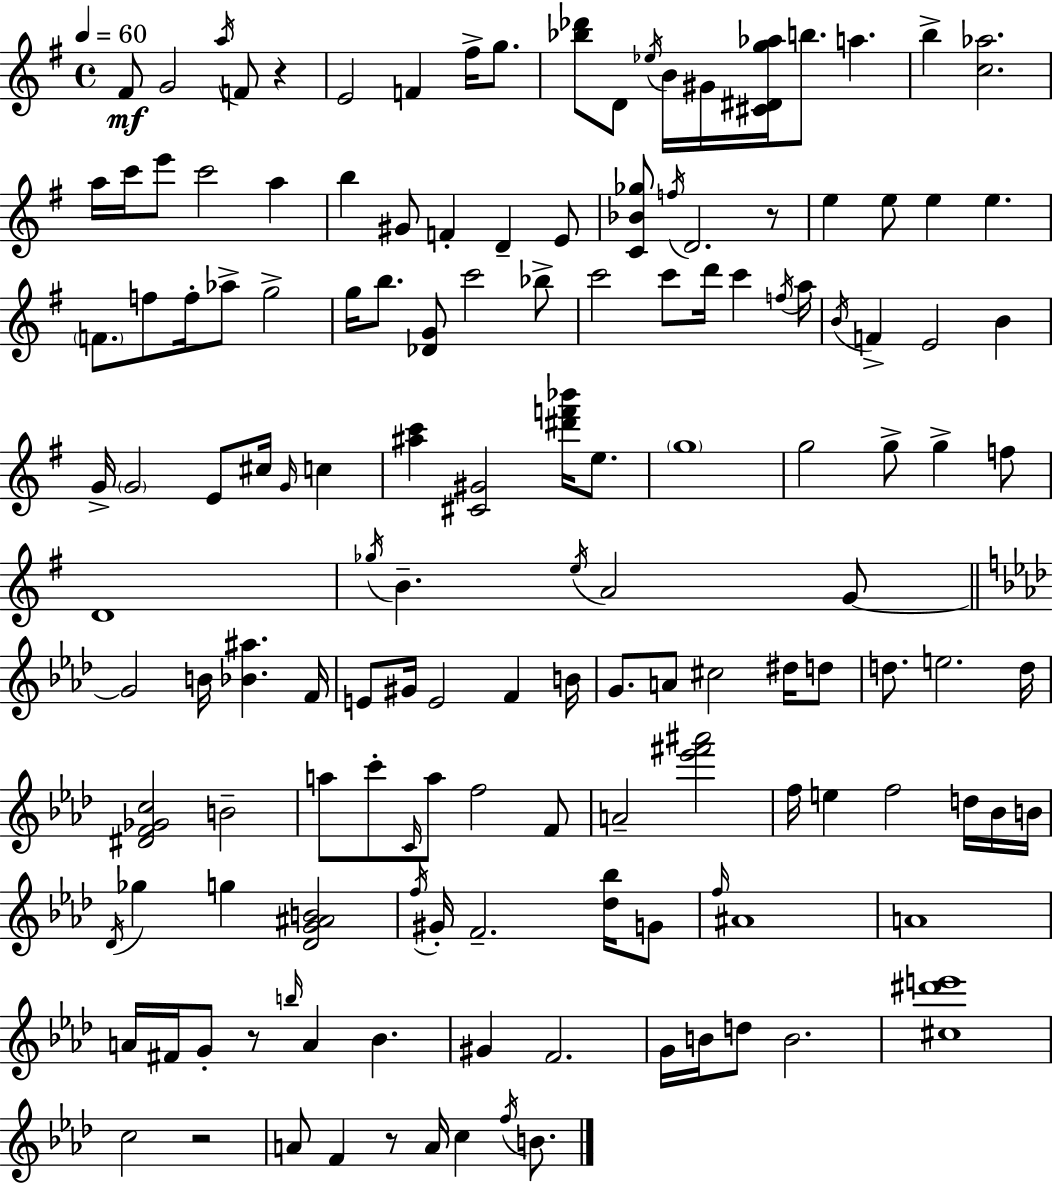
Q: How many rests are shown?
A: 5